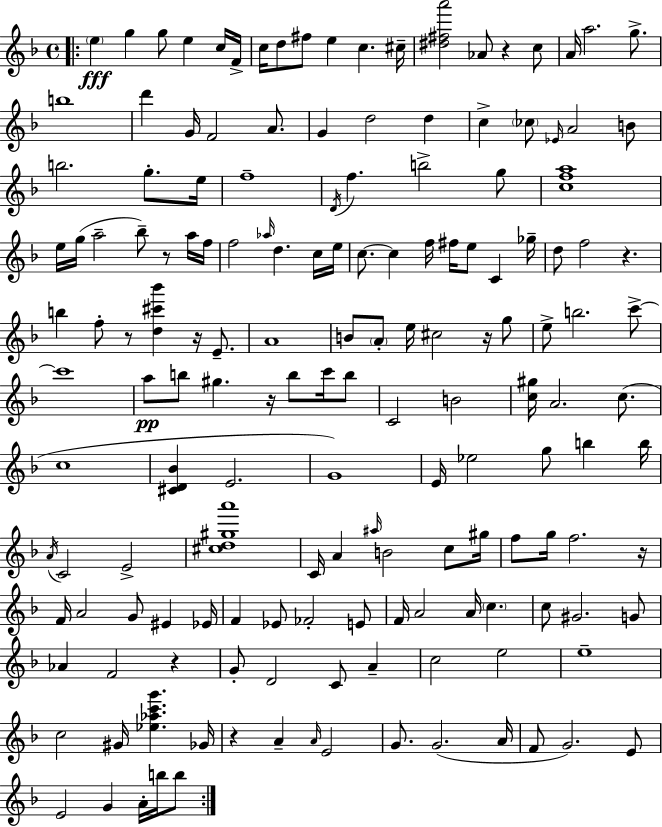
E5/q G5/q G5/e E5/q C5/s F4/s C5/s D5/e F#5/e E5/q C5/q. C#5/s [D#5,F#5,A6]/h Ab4/e R/q C5/e A4/s A5/h. G5/e. B5/w D6/q G4/s F4/h A4/e. G4/q D5/h D5/q C5/q Cb5/e {Eb4/s} A4/h B4/e B5/h. G5/e. E5/s F5/w {D4/s} F5/q. B5/h G5/e [C5,F5,A5]/w E5/s G5/s A5/h Bb5/e R/e A5/s F5/s F5/h {Ab5/s} D5/q. C5/s E5/s C5/e. C5/q F5/s F#5/s E5/e C4/q Gb5/s D5/e F5/h R/q. B5/q F5/e R/e [D5,C#6,Bb6]/q R/s E4/e. A4/w B4/e A4/e E5/s C#5/h R/s G5/e E5/e B5/h. C6/e C6/w A5/e B5/e G#5/q. R/s B5/e C6/s B5/e C4/h B4/h [C5,G#5]/s A4/h. C5/e. C5/w [C#4,D4,Bb4]/q E4/h. G4/w E4/s Eb5/h G5/e B5/q B5/s {A4/s} C4/h E4/h [C#5,D5,G#5,A6]/w C4/s A4/q {A#5/s} B4/h C5/e G#5/s F5/e G5/s F5/h. R/s F4/s A4/h G4/e E#4/q Eb4/s F4/q Eb4/e Fb4/h E4/e F4/s A4/h A4/s C5/q. C5/e G#4/h. G4/e Ab4/q F4/h R/q G4/e D4/h C4/e A4/q C5/h E5/h E5/w C5/h G#4/s [Eb5,Ab5,C6,G6]/q. Gb4/s R/q A4/q {A4/s} E4/h G4/e. G4/h. A4/s F4/e G4/h. E4/e E4/h G4/q A4/s B5/s B5/e